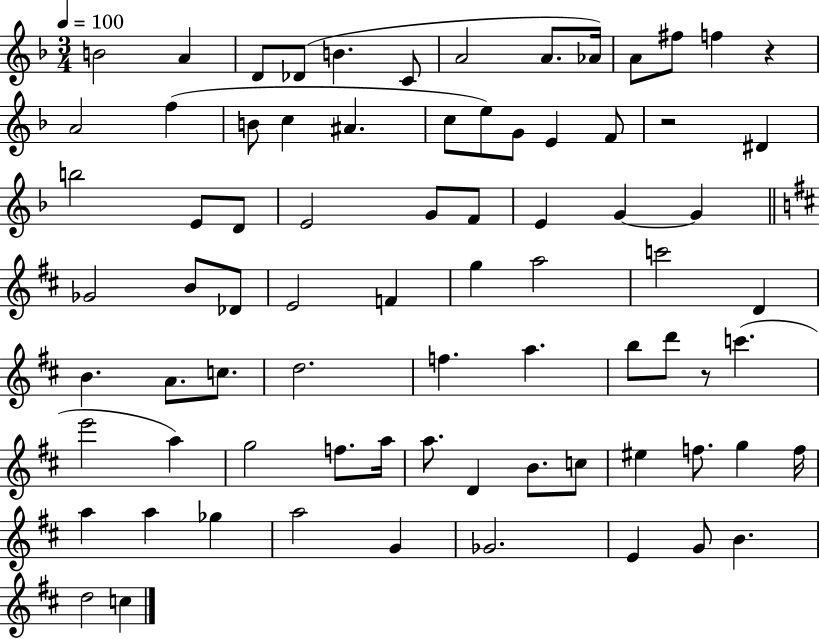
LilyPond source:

{
  \clef treble
  \numericTimeSignature
  \time 3/4
  \key f \major
  \tempo 4 = 100
  b'2 a'4 | d'8 des'8( b'4. c'8 | a'2 a'8. aes'16) | a'8 fis''8 f''4 r4 | \break a'2 f''4( | b'8 c''4 ais'4. | c''8 e''8) g'8 e'4 f'8 | r2 dis'4 | \break b''2 e'8 d'8 | e'2 g'8 f'8 | e'4 g'4~ g'4 | \bar "||" \break \key d \major ges'2 b'8 des'8 | e'2 f'4 | g''4 a''2 | c'''2 d'4 | \break b'4. a'8. c''8. | d''2. | f''4. a''4. | b''8 d'''8 r8 c'''4.( | \break e'''2 a''4) | g''2 f''8. a''16 | a''8. d'4 b'8. c''8 | eis''4 f''8. g''4 f''16 | \break a''4 a''4 ges''4 | a''2 g'4 | ges'2. | e'4 g'8 b'4. | \break d''2 c''4 | \bar "|."
}